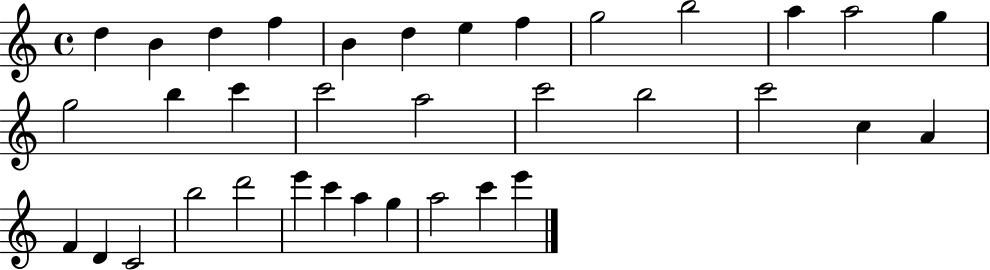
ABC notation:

X:1
T:
M:C
L:1/8
K:C
d2 B2 d2 f2 | B2 d2 e2 f2 | g4 b4 | a2 a4 g2 |
g4 b2 c'2 | c'4 a4 | c'4 b4 | c'4 c2 A2 |
F2 D2 C4 | b4 d'4 | e'2 c'2 a2 g2 | a4 c'2 e'2 |]